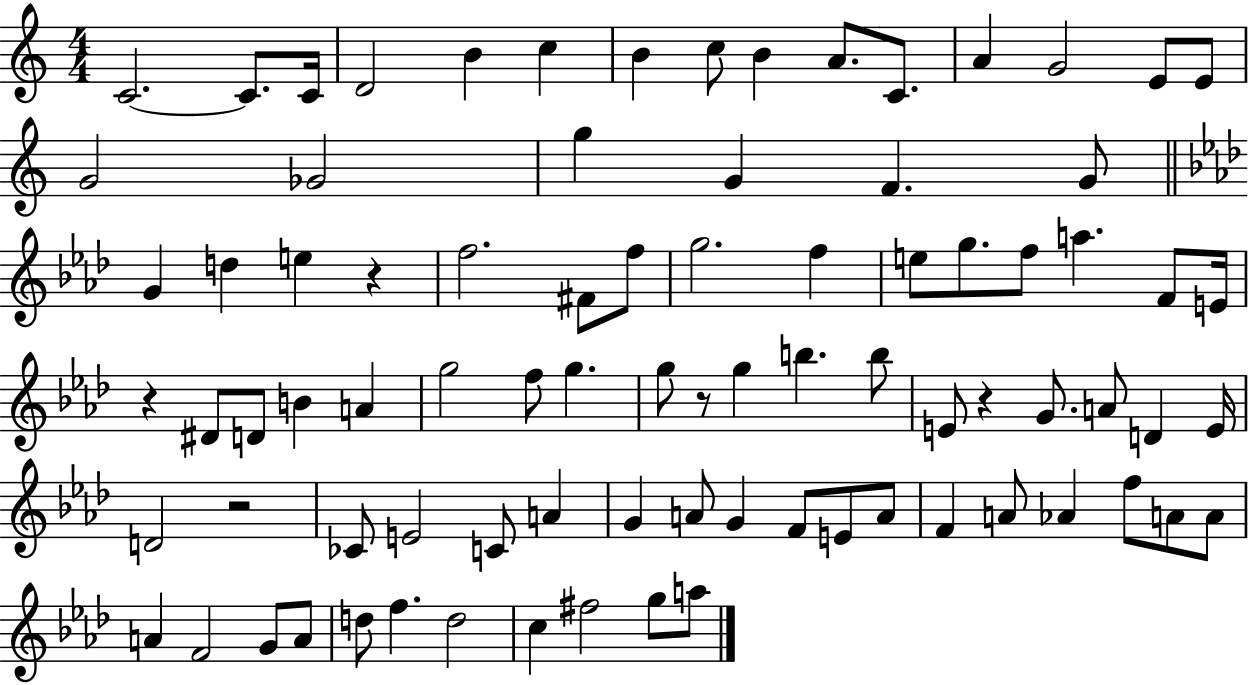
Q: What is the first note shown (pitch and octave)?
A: C4